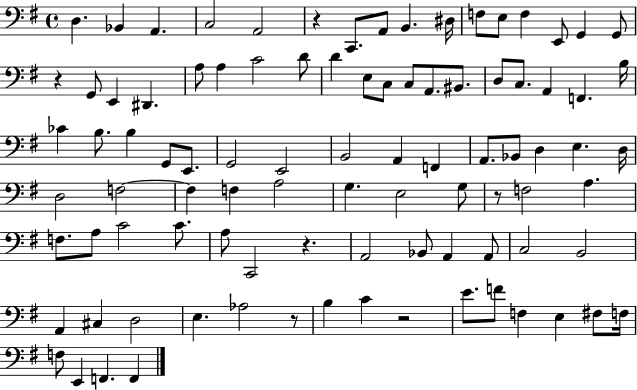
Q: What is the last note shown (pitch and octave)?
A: F2